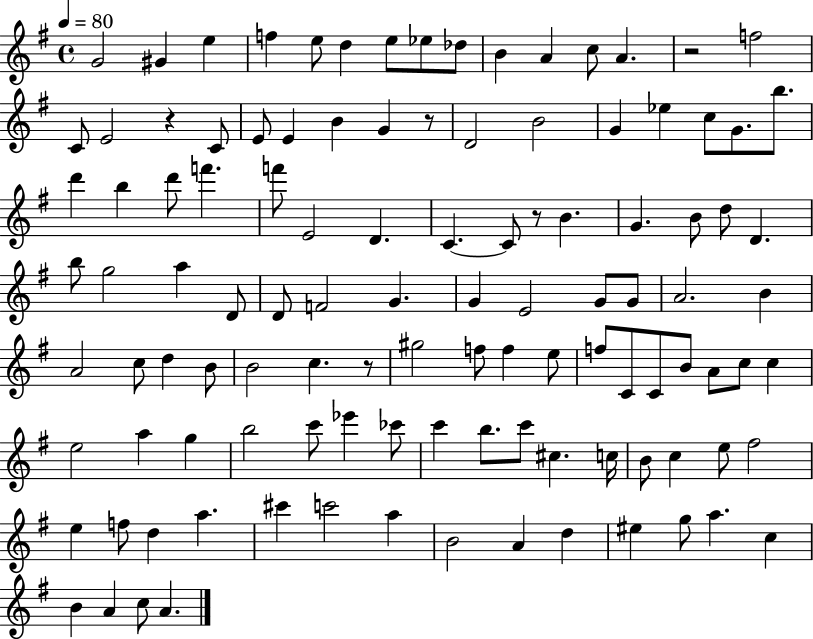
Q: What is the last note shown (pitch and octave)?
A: A4